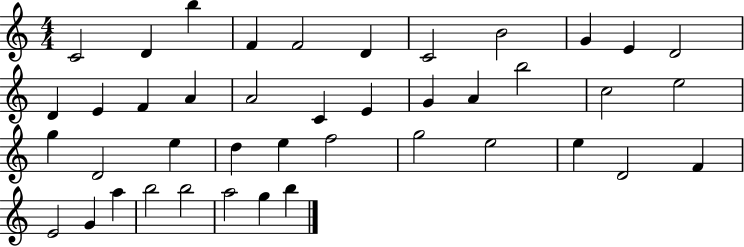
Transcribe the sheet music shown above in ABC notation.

X:1
T:
M:4/4
L:1/8
K:C
C4 D2 b2 | F2 F4 D2 | C4 B4 | G2 E2 D4 |
D2 E2 F2 A2 | A4 C2 E2 | G2 A2 b4 | c4 e4 |
g2 D4 e2 | d2 e2 f4 | g4 e4 | e2 D4 F2 |
E4 G2 a2 | b4 b4 | a4 g2 b2 |]